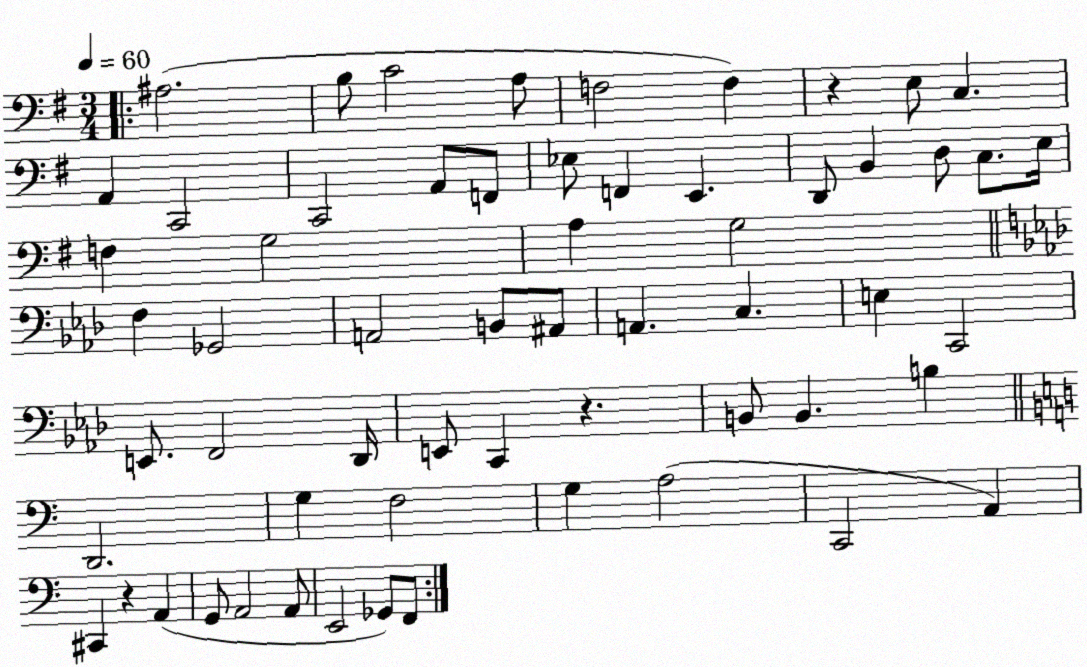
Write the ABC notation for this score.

X:1
T:
M:3/4
L:1/8
Q:1/4=60
K:G clef=bass
|: (^A,6 | B, C4 A, | =F,4 =F,2) | z2 E, C,3 |
A,,2 C,,4 | C,,4 A,, =F,, | _E, =F,,2 =E,,3 | D,, B,,2 D, C,3/2 E,/2 |
=F,2 G,4 | A,2 G,4 ||
K:Ab clef=bass
F,2 _G,,4 | =A,,4 =B,, ^A,, | =A,,3 C,3 | =E,2 C,,4 |
=E,,3/2 F,,4 D,,/2 | =E,, C,,2 z3 | =B,, =B,,3 =B,2 ||
K:Am clef=bass
D,,6 | G,2 F,4 | G,2 (A,4 | C,,4 A,,2) |
^C,,2 z2 (A,,2 | G,, A,,4 A,, | E,,4 _G,,) F,, :|